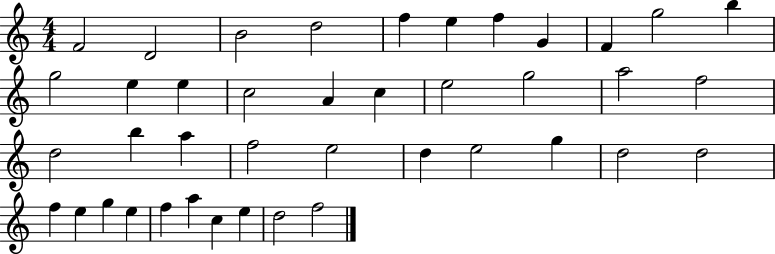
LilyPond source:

{
  \clef treble
  \numericTimeSignature
  \time 4/4
  \key c \major
  f'2 d'2 | b'2 d''2 | f''4 e''4 f''4 g'4 | f'4 g''2 b''4 | \break g''2 e''4 e''4 | c''2 a'4 c''4 | e''2 g''2 | a''2 f''2 | \break d''2 b''4 a''4 | f''2 e''2 | d''4 e''2 g''4 | d''2 d''2 | \break f''4 e''4 g''4 e''4 | f''4 a''4 c''4 e''4 | d''2 f''2 | \bar "|."
}